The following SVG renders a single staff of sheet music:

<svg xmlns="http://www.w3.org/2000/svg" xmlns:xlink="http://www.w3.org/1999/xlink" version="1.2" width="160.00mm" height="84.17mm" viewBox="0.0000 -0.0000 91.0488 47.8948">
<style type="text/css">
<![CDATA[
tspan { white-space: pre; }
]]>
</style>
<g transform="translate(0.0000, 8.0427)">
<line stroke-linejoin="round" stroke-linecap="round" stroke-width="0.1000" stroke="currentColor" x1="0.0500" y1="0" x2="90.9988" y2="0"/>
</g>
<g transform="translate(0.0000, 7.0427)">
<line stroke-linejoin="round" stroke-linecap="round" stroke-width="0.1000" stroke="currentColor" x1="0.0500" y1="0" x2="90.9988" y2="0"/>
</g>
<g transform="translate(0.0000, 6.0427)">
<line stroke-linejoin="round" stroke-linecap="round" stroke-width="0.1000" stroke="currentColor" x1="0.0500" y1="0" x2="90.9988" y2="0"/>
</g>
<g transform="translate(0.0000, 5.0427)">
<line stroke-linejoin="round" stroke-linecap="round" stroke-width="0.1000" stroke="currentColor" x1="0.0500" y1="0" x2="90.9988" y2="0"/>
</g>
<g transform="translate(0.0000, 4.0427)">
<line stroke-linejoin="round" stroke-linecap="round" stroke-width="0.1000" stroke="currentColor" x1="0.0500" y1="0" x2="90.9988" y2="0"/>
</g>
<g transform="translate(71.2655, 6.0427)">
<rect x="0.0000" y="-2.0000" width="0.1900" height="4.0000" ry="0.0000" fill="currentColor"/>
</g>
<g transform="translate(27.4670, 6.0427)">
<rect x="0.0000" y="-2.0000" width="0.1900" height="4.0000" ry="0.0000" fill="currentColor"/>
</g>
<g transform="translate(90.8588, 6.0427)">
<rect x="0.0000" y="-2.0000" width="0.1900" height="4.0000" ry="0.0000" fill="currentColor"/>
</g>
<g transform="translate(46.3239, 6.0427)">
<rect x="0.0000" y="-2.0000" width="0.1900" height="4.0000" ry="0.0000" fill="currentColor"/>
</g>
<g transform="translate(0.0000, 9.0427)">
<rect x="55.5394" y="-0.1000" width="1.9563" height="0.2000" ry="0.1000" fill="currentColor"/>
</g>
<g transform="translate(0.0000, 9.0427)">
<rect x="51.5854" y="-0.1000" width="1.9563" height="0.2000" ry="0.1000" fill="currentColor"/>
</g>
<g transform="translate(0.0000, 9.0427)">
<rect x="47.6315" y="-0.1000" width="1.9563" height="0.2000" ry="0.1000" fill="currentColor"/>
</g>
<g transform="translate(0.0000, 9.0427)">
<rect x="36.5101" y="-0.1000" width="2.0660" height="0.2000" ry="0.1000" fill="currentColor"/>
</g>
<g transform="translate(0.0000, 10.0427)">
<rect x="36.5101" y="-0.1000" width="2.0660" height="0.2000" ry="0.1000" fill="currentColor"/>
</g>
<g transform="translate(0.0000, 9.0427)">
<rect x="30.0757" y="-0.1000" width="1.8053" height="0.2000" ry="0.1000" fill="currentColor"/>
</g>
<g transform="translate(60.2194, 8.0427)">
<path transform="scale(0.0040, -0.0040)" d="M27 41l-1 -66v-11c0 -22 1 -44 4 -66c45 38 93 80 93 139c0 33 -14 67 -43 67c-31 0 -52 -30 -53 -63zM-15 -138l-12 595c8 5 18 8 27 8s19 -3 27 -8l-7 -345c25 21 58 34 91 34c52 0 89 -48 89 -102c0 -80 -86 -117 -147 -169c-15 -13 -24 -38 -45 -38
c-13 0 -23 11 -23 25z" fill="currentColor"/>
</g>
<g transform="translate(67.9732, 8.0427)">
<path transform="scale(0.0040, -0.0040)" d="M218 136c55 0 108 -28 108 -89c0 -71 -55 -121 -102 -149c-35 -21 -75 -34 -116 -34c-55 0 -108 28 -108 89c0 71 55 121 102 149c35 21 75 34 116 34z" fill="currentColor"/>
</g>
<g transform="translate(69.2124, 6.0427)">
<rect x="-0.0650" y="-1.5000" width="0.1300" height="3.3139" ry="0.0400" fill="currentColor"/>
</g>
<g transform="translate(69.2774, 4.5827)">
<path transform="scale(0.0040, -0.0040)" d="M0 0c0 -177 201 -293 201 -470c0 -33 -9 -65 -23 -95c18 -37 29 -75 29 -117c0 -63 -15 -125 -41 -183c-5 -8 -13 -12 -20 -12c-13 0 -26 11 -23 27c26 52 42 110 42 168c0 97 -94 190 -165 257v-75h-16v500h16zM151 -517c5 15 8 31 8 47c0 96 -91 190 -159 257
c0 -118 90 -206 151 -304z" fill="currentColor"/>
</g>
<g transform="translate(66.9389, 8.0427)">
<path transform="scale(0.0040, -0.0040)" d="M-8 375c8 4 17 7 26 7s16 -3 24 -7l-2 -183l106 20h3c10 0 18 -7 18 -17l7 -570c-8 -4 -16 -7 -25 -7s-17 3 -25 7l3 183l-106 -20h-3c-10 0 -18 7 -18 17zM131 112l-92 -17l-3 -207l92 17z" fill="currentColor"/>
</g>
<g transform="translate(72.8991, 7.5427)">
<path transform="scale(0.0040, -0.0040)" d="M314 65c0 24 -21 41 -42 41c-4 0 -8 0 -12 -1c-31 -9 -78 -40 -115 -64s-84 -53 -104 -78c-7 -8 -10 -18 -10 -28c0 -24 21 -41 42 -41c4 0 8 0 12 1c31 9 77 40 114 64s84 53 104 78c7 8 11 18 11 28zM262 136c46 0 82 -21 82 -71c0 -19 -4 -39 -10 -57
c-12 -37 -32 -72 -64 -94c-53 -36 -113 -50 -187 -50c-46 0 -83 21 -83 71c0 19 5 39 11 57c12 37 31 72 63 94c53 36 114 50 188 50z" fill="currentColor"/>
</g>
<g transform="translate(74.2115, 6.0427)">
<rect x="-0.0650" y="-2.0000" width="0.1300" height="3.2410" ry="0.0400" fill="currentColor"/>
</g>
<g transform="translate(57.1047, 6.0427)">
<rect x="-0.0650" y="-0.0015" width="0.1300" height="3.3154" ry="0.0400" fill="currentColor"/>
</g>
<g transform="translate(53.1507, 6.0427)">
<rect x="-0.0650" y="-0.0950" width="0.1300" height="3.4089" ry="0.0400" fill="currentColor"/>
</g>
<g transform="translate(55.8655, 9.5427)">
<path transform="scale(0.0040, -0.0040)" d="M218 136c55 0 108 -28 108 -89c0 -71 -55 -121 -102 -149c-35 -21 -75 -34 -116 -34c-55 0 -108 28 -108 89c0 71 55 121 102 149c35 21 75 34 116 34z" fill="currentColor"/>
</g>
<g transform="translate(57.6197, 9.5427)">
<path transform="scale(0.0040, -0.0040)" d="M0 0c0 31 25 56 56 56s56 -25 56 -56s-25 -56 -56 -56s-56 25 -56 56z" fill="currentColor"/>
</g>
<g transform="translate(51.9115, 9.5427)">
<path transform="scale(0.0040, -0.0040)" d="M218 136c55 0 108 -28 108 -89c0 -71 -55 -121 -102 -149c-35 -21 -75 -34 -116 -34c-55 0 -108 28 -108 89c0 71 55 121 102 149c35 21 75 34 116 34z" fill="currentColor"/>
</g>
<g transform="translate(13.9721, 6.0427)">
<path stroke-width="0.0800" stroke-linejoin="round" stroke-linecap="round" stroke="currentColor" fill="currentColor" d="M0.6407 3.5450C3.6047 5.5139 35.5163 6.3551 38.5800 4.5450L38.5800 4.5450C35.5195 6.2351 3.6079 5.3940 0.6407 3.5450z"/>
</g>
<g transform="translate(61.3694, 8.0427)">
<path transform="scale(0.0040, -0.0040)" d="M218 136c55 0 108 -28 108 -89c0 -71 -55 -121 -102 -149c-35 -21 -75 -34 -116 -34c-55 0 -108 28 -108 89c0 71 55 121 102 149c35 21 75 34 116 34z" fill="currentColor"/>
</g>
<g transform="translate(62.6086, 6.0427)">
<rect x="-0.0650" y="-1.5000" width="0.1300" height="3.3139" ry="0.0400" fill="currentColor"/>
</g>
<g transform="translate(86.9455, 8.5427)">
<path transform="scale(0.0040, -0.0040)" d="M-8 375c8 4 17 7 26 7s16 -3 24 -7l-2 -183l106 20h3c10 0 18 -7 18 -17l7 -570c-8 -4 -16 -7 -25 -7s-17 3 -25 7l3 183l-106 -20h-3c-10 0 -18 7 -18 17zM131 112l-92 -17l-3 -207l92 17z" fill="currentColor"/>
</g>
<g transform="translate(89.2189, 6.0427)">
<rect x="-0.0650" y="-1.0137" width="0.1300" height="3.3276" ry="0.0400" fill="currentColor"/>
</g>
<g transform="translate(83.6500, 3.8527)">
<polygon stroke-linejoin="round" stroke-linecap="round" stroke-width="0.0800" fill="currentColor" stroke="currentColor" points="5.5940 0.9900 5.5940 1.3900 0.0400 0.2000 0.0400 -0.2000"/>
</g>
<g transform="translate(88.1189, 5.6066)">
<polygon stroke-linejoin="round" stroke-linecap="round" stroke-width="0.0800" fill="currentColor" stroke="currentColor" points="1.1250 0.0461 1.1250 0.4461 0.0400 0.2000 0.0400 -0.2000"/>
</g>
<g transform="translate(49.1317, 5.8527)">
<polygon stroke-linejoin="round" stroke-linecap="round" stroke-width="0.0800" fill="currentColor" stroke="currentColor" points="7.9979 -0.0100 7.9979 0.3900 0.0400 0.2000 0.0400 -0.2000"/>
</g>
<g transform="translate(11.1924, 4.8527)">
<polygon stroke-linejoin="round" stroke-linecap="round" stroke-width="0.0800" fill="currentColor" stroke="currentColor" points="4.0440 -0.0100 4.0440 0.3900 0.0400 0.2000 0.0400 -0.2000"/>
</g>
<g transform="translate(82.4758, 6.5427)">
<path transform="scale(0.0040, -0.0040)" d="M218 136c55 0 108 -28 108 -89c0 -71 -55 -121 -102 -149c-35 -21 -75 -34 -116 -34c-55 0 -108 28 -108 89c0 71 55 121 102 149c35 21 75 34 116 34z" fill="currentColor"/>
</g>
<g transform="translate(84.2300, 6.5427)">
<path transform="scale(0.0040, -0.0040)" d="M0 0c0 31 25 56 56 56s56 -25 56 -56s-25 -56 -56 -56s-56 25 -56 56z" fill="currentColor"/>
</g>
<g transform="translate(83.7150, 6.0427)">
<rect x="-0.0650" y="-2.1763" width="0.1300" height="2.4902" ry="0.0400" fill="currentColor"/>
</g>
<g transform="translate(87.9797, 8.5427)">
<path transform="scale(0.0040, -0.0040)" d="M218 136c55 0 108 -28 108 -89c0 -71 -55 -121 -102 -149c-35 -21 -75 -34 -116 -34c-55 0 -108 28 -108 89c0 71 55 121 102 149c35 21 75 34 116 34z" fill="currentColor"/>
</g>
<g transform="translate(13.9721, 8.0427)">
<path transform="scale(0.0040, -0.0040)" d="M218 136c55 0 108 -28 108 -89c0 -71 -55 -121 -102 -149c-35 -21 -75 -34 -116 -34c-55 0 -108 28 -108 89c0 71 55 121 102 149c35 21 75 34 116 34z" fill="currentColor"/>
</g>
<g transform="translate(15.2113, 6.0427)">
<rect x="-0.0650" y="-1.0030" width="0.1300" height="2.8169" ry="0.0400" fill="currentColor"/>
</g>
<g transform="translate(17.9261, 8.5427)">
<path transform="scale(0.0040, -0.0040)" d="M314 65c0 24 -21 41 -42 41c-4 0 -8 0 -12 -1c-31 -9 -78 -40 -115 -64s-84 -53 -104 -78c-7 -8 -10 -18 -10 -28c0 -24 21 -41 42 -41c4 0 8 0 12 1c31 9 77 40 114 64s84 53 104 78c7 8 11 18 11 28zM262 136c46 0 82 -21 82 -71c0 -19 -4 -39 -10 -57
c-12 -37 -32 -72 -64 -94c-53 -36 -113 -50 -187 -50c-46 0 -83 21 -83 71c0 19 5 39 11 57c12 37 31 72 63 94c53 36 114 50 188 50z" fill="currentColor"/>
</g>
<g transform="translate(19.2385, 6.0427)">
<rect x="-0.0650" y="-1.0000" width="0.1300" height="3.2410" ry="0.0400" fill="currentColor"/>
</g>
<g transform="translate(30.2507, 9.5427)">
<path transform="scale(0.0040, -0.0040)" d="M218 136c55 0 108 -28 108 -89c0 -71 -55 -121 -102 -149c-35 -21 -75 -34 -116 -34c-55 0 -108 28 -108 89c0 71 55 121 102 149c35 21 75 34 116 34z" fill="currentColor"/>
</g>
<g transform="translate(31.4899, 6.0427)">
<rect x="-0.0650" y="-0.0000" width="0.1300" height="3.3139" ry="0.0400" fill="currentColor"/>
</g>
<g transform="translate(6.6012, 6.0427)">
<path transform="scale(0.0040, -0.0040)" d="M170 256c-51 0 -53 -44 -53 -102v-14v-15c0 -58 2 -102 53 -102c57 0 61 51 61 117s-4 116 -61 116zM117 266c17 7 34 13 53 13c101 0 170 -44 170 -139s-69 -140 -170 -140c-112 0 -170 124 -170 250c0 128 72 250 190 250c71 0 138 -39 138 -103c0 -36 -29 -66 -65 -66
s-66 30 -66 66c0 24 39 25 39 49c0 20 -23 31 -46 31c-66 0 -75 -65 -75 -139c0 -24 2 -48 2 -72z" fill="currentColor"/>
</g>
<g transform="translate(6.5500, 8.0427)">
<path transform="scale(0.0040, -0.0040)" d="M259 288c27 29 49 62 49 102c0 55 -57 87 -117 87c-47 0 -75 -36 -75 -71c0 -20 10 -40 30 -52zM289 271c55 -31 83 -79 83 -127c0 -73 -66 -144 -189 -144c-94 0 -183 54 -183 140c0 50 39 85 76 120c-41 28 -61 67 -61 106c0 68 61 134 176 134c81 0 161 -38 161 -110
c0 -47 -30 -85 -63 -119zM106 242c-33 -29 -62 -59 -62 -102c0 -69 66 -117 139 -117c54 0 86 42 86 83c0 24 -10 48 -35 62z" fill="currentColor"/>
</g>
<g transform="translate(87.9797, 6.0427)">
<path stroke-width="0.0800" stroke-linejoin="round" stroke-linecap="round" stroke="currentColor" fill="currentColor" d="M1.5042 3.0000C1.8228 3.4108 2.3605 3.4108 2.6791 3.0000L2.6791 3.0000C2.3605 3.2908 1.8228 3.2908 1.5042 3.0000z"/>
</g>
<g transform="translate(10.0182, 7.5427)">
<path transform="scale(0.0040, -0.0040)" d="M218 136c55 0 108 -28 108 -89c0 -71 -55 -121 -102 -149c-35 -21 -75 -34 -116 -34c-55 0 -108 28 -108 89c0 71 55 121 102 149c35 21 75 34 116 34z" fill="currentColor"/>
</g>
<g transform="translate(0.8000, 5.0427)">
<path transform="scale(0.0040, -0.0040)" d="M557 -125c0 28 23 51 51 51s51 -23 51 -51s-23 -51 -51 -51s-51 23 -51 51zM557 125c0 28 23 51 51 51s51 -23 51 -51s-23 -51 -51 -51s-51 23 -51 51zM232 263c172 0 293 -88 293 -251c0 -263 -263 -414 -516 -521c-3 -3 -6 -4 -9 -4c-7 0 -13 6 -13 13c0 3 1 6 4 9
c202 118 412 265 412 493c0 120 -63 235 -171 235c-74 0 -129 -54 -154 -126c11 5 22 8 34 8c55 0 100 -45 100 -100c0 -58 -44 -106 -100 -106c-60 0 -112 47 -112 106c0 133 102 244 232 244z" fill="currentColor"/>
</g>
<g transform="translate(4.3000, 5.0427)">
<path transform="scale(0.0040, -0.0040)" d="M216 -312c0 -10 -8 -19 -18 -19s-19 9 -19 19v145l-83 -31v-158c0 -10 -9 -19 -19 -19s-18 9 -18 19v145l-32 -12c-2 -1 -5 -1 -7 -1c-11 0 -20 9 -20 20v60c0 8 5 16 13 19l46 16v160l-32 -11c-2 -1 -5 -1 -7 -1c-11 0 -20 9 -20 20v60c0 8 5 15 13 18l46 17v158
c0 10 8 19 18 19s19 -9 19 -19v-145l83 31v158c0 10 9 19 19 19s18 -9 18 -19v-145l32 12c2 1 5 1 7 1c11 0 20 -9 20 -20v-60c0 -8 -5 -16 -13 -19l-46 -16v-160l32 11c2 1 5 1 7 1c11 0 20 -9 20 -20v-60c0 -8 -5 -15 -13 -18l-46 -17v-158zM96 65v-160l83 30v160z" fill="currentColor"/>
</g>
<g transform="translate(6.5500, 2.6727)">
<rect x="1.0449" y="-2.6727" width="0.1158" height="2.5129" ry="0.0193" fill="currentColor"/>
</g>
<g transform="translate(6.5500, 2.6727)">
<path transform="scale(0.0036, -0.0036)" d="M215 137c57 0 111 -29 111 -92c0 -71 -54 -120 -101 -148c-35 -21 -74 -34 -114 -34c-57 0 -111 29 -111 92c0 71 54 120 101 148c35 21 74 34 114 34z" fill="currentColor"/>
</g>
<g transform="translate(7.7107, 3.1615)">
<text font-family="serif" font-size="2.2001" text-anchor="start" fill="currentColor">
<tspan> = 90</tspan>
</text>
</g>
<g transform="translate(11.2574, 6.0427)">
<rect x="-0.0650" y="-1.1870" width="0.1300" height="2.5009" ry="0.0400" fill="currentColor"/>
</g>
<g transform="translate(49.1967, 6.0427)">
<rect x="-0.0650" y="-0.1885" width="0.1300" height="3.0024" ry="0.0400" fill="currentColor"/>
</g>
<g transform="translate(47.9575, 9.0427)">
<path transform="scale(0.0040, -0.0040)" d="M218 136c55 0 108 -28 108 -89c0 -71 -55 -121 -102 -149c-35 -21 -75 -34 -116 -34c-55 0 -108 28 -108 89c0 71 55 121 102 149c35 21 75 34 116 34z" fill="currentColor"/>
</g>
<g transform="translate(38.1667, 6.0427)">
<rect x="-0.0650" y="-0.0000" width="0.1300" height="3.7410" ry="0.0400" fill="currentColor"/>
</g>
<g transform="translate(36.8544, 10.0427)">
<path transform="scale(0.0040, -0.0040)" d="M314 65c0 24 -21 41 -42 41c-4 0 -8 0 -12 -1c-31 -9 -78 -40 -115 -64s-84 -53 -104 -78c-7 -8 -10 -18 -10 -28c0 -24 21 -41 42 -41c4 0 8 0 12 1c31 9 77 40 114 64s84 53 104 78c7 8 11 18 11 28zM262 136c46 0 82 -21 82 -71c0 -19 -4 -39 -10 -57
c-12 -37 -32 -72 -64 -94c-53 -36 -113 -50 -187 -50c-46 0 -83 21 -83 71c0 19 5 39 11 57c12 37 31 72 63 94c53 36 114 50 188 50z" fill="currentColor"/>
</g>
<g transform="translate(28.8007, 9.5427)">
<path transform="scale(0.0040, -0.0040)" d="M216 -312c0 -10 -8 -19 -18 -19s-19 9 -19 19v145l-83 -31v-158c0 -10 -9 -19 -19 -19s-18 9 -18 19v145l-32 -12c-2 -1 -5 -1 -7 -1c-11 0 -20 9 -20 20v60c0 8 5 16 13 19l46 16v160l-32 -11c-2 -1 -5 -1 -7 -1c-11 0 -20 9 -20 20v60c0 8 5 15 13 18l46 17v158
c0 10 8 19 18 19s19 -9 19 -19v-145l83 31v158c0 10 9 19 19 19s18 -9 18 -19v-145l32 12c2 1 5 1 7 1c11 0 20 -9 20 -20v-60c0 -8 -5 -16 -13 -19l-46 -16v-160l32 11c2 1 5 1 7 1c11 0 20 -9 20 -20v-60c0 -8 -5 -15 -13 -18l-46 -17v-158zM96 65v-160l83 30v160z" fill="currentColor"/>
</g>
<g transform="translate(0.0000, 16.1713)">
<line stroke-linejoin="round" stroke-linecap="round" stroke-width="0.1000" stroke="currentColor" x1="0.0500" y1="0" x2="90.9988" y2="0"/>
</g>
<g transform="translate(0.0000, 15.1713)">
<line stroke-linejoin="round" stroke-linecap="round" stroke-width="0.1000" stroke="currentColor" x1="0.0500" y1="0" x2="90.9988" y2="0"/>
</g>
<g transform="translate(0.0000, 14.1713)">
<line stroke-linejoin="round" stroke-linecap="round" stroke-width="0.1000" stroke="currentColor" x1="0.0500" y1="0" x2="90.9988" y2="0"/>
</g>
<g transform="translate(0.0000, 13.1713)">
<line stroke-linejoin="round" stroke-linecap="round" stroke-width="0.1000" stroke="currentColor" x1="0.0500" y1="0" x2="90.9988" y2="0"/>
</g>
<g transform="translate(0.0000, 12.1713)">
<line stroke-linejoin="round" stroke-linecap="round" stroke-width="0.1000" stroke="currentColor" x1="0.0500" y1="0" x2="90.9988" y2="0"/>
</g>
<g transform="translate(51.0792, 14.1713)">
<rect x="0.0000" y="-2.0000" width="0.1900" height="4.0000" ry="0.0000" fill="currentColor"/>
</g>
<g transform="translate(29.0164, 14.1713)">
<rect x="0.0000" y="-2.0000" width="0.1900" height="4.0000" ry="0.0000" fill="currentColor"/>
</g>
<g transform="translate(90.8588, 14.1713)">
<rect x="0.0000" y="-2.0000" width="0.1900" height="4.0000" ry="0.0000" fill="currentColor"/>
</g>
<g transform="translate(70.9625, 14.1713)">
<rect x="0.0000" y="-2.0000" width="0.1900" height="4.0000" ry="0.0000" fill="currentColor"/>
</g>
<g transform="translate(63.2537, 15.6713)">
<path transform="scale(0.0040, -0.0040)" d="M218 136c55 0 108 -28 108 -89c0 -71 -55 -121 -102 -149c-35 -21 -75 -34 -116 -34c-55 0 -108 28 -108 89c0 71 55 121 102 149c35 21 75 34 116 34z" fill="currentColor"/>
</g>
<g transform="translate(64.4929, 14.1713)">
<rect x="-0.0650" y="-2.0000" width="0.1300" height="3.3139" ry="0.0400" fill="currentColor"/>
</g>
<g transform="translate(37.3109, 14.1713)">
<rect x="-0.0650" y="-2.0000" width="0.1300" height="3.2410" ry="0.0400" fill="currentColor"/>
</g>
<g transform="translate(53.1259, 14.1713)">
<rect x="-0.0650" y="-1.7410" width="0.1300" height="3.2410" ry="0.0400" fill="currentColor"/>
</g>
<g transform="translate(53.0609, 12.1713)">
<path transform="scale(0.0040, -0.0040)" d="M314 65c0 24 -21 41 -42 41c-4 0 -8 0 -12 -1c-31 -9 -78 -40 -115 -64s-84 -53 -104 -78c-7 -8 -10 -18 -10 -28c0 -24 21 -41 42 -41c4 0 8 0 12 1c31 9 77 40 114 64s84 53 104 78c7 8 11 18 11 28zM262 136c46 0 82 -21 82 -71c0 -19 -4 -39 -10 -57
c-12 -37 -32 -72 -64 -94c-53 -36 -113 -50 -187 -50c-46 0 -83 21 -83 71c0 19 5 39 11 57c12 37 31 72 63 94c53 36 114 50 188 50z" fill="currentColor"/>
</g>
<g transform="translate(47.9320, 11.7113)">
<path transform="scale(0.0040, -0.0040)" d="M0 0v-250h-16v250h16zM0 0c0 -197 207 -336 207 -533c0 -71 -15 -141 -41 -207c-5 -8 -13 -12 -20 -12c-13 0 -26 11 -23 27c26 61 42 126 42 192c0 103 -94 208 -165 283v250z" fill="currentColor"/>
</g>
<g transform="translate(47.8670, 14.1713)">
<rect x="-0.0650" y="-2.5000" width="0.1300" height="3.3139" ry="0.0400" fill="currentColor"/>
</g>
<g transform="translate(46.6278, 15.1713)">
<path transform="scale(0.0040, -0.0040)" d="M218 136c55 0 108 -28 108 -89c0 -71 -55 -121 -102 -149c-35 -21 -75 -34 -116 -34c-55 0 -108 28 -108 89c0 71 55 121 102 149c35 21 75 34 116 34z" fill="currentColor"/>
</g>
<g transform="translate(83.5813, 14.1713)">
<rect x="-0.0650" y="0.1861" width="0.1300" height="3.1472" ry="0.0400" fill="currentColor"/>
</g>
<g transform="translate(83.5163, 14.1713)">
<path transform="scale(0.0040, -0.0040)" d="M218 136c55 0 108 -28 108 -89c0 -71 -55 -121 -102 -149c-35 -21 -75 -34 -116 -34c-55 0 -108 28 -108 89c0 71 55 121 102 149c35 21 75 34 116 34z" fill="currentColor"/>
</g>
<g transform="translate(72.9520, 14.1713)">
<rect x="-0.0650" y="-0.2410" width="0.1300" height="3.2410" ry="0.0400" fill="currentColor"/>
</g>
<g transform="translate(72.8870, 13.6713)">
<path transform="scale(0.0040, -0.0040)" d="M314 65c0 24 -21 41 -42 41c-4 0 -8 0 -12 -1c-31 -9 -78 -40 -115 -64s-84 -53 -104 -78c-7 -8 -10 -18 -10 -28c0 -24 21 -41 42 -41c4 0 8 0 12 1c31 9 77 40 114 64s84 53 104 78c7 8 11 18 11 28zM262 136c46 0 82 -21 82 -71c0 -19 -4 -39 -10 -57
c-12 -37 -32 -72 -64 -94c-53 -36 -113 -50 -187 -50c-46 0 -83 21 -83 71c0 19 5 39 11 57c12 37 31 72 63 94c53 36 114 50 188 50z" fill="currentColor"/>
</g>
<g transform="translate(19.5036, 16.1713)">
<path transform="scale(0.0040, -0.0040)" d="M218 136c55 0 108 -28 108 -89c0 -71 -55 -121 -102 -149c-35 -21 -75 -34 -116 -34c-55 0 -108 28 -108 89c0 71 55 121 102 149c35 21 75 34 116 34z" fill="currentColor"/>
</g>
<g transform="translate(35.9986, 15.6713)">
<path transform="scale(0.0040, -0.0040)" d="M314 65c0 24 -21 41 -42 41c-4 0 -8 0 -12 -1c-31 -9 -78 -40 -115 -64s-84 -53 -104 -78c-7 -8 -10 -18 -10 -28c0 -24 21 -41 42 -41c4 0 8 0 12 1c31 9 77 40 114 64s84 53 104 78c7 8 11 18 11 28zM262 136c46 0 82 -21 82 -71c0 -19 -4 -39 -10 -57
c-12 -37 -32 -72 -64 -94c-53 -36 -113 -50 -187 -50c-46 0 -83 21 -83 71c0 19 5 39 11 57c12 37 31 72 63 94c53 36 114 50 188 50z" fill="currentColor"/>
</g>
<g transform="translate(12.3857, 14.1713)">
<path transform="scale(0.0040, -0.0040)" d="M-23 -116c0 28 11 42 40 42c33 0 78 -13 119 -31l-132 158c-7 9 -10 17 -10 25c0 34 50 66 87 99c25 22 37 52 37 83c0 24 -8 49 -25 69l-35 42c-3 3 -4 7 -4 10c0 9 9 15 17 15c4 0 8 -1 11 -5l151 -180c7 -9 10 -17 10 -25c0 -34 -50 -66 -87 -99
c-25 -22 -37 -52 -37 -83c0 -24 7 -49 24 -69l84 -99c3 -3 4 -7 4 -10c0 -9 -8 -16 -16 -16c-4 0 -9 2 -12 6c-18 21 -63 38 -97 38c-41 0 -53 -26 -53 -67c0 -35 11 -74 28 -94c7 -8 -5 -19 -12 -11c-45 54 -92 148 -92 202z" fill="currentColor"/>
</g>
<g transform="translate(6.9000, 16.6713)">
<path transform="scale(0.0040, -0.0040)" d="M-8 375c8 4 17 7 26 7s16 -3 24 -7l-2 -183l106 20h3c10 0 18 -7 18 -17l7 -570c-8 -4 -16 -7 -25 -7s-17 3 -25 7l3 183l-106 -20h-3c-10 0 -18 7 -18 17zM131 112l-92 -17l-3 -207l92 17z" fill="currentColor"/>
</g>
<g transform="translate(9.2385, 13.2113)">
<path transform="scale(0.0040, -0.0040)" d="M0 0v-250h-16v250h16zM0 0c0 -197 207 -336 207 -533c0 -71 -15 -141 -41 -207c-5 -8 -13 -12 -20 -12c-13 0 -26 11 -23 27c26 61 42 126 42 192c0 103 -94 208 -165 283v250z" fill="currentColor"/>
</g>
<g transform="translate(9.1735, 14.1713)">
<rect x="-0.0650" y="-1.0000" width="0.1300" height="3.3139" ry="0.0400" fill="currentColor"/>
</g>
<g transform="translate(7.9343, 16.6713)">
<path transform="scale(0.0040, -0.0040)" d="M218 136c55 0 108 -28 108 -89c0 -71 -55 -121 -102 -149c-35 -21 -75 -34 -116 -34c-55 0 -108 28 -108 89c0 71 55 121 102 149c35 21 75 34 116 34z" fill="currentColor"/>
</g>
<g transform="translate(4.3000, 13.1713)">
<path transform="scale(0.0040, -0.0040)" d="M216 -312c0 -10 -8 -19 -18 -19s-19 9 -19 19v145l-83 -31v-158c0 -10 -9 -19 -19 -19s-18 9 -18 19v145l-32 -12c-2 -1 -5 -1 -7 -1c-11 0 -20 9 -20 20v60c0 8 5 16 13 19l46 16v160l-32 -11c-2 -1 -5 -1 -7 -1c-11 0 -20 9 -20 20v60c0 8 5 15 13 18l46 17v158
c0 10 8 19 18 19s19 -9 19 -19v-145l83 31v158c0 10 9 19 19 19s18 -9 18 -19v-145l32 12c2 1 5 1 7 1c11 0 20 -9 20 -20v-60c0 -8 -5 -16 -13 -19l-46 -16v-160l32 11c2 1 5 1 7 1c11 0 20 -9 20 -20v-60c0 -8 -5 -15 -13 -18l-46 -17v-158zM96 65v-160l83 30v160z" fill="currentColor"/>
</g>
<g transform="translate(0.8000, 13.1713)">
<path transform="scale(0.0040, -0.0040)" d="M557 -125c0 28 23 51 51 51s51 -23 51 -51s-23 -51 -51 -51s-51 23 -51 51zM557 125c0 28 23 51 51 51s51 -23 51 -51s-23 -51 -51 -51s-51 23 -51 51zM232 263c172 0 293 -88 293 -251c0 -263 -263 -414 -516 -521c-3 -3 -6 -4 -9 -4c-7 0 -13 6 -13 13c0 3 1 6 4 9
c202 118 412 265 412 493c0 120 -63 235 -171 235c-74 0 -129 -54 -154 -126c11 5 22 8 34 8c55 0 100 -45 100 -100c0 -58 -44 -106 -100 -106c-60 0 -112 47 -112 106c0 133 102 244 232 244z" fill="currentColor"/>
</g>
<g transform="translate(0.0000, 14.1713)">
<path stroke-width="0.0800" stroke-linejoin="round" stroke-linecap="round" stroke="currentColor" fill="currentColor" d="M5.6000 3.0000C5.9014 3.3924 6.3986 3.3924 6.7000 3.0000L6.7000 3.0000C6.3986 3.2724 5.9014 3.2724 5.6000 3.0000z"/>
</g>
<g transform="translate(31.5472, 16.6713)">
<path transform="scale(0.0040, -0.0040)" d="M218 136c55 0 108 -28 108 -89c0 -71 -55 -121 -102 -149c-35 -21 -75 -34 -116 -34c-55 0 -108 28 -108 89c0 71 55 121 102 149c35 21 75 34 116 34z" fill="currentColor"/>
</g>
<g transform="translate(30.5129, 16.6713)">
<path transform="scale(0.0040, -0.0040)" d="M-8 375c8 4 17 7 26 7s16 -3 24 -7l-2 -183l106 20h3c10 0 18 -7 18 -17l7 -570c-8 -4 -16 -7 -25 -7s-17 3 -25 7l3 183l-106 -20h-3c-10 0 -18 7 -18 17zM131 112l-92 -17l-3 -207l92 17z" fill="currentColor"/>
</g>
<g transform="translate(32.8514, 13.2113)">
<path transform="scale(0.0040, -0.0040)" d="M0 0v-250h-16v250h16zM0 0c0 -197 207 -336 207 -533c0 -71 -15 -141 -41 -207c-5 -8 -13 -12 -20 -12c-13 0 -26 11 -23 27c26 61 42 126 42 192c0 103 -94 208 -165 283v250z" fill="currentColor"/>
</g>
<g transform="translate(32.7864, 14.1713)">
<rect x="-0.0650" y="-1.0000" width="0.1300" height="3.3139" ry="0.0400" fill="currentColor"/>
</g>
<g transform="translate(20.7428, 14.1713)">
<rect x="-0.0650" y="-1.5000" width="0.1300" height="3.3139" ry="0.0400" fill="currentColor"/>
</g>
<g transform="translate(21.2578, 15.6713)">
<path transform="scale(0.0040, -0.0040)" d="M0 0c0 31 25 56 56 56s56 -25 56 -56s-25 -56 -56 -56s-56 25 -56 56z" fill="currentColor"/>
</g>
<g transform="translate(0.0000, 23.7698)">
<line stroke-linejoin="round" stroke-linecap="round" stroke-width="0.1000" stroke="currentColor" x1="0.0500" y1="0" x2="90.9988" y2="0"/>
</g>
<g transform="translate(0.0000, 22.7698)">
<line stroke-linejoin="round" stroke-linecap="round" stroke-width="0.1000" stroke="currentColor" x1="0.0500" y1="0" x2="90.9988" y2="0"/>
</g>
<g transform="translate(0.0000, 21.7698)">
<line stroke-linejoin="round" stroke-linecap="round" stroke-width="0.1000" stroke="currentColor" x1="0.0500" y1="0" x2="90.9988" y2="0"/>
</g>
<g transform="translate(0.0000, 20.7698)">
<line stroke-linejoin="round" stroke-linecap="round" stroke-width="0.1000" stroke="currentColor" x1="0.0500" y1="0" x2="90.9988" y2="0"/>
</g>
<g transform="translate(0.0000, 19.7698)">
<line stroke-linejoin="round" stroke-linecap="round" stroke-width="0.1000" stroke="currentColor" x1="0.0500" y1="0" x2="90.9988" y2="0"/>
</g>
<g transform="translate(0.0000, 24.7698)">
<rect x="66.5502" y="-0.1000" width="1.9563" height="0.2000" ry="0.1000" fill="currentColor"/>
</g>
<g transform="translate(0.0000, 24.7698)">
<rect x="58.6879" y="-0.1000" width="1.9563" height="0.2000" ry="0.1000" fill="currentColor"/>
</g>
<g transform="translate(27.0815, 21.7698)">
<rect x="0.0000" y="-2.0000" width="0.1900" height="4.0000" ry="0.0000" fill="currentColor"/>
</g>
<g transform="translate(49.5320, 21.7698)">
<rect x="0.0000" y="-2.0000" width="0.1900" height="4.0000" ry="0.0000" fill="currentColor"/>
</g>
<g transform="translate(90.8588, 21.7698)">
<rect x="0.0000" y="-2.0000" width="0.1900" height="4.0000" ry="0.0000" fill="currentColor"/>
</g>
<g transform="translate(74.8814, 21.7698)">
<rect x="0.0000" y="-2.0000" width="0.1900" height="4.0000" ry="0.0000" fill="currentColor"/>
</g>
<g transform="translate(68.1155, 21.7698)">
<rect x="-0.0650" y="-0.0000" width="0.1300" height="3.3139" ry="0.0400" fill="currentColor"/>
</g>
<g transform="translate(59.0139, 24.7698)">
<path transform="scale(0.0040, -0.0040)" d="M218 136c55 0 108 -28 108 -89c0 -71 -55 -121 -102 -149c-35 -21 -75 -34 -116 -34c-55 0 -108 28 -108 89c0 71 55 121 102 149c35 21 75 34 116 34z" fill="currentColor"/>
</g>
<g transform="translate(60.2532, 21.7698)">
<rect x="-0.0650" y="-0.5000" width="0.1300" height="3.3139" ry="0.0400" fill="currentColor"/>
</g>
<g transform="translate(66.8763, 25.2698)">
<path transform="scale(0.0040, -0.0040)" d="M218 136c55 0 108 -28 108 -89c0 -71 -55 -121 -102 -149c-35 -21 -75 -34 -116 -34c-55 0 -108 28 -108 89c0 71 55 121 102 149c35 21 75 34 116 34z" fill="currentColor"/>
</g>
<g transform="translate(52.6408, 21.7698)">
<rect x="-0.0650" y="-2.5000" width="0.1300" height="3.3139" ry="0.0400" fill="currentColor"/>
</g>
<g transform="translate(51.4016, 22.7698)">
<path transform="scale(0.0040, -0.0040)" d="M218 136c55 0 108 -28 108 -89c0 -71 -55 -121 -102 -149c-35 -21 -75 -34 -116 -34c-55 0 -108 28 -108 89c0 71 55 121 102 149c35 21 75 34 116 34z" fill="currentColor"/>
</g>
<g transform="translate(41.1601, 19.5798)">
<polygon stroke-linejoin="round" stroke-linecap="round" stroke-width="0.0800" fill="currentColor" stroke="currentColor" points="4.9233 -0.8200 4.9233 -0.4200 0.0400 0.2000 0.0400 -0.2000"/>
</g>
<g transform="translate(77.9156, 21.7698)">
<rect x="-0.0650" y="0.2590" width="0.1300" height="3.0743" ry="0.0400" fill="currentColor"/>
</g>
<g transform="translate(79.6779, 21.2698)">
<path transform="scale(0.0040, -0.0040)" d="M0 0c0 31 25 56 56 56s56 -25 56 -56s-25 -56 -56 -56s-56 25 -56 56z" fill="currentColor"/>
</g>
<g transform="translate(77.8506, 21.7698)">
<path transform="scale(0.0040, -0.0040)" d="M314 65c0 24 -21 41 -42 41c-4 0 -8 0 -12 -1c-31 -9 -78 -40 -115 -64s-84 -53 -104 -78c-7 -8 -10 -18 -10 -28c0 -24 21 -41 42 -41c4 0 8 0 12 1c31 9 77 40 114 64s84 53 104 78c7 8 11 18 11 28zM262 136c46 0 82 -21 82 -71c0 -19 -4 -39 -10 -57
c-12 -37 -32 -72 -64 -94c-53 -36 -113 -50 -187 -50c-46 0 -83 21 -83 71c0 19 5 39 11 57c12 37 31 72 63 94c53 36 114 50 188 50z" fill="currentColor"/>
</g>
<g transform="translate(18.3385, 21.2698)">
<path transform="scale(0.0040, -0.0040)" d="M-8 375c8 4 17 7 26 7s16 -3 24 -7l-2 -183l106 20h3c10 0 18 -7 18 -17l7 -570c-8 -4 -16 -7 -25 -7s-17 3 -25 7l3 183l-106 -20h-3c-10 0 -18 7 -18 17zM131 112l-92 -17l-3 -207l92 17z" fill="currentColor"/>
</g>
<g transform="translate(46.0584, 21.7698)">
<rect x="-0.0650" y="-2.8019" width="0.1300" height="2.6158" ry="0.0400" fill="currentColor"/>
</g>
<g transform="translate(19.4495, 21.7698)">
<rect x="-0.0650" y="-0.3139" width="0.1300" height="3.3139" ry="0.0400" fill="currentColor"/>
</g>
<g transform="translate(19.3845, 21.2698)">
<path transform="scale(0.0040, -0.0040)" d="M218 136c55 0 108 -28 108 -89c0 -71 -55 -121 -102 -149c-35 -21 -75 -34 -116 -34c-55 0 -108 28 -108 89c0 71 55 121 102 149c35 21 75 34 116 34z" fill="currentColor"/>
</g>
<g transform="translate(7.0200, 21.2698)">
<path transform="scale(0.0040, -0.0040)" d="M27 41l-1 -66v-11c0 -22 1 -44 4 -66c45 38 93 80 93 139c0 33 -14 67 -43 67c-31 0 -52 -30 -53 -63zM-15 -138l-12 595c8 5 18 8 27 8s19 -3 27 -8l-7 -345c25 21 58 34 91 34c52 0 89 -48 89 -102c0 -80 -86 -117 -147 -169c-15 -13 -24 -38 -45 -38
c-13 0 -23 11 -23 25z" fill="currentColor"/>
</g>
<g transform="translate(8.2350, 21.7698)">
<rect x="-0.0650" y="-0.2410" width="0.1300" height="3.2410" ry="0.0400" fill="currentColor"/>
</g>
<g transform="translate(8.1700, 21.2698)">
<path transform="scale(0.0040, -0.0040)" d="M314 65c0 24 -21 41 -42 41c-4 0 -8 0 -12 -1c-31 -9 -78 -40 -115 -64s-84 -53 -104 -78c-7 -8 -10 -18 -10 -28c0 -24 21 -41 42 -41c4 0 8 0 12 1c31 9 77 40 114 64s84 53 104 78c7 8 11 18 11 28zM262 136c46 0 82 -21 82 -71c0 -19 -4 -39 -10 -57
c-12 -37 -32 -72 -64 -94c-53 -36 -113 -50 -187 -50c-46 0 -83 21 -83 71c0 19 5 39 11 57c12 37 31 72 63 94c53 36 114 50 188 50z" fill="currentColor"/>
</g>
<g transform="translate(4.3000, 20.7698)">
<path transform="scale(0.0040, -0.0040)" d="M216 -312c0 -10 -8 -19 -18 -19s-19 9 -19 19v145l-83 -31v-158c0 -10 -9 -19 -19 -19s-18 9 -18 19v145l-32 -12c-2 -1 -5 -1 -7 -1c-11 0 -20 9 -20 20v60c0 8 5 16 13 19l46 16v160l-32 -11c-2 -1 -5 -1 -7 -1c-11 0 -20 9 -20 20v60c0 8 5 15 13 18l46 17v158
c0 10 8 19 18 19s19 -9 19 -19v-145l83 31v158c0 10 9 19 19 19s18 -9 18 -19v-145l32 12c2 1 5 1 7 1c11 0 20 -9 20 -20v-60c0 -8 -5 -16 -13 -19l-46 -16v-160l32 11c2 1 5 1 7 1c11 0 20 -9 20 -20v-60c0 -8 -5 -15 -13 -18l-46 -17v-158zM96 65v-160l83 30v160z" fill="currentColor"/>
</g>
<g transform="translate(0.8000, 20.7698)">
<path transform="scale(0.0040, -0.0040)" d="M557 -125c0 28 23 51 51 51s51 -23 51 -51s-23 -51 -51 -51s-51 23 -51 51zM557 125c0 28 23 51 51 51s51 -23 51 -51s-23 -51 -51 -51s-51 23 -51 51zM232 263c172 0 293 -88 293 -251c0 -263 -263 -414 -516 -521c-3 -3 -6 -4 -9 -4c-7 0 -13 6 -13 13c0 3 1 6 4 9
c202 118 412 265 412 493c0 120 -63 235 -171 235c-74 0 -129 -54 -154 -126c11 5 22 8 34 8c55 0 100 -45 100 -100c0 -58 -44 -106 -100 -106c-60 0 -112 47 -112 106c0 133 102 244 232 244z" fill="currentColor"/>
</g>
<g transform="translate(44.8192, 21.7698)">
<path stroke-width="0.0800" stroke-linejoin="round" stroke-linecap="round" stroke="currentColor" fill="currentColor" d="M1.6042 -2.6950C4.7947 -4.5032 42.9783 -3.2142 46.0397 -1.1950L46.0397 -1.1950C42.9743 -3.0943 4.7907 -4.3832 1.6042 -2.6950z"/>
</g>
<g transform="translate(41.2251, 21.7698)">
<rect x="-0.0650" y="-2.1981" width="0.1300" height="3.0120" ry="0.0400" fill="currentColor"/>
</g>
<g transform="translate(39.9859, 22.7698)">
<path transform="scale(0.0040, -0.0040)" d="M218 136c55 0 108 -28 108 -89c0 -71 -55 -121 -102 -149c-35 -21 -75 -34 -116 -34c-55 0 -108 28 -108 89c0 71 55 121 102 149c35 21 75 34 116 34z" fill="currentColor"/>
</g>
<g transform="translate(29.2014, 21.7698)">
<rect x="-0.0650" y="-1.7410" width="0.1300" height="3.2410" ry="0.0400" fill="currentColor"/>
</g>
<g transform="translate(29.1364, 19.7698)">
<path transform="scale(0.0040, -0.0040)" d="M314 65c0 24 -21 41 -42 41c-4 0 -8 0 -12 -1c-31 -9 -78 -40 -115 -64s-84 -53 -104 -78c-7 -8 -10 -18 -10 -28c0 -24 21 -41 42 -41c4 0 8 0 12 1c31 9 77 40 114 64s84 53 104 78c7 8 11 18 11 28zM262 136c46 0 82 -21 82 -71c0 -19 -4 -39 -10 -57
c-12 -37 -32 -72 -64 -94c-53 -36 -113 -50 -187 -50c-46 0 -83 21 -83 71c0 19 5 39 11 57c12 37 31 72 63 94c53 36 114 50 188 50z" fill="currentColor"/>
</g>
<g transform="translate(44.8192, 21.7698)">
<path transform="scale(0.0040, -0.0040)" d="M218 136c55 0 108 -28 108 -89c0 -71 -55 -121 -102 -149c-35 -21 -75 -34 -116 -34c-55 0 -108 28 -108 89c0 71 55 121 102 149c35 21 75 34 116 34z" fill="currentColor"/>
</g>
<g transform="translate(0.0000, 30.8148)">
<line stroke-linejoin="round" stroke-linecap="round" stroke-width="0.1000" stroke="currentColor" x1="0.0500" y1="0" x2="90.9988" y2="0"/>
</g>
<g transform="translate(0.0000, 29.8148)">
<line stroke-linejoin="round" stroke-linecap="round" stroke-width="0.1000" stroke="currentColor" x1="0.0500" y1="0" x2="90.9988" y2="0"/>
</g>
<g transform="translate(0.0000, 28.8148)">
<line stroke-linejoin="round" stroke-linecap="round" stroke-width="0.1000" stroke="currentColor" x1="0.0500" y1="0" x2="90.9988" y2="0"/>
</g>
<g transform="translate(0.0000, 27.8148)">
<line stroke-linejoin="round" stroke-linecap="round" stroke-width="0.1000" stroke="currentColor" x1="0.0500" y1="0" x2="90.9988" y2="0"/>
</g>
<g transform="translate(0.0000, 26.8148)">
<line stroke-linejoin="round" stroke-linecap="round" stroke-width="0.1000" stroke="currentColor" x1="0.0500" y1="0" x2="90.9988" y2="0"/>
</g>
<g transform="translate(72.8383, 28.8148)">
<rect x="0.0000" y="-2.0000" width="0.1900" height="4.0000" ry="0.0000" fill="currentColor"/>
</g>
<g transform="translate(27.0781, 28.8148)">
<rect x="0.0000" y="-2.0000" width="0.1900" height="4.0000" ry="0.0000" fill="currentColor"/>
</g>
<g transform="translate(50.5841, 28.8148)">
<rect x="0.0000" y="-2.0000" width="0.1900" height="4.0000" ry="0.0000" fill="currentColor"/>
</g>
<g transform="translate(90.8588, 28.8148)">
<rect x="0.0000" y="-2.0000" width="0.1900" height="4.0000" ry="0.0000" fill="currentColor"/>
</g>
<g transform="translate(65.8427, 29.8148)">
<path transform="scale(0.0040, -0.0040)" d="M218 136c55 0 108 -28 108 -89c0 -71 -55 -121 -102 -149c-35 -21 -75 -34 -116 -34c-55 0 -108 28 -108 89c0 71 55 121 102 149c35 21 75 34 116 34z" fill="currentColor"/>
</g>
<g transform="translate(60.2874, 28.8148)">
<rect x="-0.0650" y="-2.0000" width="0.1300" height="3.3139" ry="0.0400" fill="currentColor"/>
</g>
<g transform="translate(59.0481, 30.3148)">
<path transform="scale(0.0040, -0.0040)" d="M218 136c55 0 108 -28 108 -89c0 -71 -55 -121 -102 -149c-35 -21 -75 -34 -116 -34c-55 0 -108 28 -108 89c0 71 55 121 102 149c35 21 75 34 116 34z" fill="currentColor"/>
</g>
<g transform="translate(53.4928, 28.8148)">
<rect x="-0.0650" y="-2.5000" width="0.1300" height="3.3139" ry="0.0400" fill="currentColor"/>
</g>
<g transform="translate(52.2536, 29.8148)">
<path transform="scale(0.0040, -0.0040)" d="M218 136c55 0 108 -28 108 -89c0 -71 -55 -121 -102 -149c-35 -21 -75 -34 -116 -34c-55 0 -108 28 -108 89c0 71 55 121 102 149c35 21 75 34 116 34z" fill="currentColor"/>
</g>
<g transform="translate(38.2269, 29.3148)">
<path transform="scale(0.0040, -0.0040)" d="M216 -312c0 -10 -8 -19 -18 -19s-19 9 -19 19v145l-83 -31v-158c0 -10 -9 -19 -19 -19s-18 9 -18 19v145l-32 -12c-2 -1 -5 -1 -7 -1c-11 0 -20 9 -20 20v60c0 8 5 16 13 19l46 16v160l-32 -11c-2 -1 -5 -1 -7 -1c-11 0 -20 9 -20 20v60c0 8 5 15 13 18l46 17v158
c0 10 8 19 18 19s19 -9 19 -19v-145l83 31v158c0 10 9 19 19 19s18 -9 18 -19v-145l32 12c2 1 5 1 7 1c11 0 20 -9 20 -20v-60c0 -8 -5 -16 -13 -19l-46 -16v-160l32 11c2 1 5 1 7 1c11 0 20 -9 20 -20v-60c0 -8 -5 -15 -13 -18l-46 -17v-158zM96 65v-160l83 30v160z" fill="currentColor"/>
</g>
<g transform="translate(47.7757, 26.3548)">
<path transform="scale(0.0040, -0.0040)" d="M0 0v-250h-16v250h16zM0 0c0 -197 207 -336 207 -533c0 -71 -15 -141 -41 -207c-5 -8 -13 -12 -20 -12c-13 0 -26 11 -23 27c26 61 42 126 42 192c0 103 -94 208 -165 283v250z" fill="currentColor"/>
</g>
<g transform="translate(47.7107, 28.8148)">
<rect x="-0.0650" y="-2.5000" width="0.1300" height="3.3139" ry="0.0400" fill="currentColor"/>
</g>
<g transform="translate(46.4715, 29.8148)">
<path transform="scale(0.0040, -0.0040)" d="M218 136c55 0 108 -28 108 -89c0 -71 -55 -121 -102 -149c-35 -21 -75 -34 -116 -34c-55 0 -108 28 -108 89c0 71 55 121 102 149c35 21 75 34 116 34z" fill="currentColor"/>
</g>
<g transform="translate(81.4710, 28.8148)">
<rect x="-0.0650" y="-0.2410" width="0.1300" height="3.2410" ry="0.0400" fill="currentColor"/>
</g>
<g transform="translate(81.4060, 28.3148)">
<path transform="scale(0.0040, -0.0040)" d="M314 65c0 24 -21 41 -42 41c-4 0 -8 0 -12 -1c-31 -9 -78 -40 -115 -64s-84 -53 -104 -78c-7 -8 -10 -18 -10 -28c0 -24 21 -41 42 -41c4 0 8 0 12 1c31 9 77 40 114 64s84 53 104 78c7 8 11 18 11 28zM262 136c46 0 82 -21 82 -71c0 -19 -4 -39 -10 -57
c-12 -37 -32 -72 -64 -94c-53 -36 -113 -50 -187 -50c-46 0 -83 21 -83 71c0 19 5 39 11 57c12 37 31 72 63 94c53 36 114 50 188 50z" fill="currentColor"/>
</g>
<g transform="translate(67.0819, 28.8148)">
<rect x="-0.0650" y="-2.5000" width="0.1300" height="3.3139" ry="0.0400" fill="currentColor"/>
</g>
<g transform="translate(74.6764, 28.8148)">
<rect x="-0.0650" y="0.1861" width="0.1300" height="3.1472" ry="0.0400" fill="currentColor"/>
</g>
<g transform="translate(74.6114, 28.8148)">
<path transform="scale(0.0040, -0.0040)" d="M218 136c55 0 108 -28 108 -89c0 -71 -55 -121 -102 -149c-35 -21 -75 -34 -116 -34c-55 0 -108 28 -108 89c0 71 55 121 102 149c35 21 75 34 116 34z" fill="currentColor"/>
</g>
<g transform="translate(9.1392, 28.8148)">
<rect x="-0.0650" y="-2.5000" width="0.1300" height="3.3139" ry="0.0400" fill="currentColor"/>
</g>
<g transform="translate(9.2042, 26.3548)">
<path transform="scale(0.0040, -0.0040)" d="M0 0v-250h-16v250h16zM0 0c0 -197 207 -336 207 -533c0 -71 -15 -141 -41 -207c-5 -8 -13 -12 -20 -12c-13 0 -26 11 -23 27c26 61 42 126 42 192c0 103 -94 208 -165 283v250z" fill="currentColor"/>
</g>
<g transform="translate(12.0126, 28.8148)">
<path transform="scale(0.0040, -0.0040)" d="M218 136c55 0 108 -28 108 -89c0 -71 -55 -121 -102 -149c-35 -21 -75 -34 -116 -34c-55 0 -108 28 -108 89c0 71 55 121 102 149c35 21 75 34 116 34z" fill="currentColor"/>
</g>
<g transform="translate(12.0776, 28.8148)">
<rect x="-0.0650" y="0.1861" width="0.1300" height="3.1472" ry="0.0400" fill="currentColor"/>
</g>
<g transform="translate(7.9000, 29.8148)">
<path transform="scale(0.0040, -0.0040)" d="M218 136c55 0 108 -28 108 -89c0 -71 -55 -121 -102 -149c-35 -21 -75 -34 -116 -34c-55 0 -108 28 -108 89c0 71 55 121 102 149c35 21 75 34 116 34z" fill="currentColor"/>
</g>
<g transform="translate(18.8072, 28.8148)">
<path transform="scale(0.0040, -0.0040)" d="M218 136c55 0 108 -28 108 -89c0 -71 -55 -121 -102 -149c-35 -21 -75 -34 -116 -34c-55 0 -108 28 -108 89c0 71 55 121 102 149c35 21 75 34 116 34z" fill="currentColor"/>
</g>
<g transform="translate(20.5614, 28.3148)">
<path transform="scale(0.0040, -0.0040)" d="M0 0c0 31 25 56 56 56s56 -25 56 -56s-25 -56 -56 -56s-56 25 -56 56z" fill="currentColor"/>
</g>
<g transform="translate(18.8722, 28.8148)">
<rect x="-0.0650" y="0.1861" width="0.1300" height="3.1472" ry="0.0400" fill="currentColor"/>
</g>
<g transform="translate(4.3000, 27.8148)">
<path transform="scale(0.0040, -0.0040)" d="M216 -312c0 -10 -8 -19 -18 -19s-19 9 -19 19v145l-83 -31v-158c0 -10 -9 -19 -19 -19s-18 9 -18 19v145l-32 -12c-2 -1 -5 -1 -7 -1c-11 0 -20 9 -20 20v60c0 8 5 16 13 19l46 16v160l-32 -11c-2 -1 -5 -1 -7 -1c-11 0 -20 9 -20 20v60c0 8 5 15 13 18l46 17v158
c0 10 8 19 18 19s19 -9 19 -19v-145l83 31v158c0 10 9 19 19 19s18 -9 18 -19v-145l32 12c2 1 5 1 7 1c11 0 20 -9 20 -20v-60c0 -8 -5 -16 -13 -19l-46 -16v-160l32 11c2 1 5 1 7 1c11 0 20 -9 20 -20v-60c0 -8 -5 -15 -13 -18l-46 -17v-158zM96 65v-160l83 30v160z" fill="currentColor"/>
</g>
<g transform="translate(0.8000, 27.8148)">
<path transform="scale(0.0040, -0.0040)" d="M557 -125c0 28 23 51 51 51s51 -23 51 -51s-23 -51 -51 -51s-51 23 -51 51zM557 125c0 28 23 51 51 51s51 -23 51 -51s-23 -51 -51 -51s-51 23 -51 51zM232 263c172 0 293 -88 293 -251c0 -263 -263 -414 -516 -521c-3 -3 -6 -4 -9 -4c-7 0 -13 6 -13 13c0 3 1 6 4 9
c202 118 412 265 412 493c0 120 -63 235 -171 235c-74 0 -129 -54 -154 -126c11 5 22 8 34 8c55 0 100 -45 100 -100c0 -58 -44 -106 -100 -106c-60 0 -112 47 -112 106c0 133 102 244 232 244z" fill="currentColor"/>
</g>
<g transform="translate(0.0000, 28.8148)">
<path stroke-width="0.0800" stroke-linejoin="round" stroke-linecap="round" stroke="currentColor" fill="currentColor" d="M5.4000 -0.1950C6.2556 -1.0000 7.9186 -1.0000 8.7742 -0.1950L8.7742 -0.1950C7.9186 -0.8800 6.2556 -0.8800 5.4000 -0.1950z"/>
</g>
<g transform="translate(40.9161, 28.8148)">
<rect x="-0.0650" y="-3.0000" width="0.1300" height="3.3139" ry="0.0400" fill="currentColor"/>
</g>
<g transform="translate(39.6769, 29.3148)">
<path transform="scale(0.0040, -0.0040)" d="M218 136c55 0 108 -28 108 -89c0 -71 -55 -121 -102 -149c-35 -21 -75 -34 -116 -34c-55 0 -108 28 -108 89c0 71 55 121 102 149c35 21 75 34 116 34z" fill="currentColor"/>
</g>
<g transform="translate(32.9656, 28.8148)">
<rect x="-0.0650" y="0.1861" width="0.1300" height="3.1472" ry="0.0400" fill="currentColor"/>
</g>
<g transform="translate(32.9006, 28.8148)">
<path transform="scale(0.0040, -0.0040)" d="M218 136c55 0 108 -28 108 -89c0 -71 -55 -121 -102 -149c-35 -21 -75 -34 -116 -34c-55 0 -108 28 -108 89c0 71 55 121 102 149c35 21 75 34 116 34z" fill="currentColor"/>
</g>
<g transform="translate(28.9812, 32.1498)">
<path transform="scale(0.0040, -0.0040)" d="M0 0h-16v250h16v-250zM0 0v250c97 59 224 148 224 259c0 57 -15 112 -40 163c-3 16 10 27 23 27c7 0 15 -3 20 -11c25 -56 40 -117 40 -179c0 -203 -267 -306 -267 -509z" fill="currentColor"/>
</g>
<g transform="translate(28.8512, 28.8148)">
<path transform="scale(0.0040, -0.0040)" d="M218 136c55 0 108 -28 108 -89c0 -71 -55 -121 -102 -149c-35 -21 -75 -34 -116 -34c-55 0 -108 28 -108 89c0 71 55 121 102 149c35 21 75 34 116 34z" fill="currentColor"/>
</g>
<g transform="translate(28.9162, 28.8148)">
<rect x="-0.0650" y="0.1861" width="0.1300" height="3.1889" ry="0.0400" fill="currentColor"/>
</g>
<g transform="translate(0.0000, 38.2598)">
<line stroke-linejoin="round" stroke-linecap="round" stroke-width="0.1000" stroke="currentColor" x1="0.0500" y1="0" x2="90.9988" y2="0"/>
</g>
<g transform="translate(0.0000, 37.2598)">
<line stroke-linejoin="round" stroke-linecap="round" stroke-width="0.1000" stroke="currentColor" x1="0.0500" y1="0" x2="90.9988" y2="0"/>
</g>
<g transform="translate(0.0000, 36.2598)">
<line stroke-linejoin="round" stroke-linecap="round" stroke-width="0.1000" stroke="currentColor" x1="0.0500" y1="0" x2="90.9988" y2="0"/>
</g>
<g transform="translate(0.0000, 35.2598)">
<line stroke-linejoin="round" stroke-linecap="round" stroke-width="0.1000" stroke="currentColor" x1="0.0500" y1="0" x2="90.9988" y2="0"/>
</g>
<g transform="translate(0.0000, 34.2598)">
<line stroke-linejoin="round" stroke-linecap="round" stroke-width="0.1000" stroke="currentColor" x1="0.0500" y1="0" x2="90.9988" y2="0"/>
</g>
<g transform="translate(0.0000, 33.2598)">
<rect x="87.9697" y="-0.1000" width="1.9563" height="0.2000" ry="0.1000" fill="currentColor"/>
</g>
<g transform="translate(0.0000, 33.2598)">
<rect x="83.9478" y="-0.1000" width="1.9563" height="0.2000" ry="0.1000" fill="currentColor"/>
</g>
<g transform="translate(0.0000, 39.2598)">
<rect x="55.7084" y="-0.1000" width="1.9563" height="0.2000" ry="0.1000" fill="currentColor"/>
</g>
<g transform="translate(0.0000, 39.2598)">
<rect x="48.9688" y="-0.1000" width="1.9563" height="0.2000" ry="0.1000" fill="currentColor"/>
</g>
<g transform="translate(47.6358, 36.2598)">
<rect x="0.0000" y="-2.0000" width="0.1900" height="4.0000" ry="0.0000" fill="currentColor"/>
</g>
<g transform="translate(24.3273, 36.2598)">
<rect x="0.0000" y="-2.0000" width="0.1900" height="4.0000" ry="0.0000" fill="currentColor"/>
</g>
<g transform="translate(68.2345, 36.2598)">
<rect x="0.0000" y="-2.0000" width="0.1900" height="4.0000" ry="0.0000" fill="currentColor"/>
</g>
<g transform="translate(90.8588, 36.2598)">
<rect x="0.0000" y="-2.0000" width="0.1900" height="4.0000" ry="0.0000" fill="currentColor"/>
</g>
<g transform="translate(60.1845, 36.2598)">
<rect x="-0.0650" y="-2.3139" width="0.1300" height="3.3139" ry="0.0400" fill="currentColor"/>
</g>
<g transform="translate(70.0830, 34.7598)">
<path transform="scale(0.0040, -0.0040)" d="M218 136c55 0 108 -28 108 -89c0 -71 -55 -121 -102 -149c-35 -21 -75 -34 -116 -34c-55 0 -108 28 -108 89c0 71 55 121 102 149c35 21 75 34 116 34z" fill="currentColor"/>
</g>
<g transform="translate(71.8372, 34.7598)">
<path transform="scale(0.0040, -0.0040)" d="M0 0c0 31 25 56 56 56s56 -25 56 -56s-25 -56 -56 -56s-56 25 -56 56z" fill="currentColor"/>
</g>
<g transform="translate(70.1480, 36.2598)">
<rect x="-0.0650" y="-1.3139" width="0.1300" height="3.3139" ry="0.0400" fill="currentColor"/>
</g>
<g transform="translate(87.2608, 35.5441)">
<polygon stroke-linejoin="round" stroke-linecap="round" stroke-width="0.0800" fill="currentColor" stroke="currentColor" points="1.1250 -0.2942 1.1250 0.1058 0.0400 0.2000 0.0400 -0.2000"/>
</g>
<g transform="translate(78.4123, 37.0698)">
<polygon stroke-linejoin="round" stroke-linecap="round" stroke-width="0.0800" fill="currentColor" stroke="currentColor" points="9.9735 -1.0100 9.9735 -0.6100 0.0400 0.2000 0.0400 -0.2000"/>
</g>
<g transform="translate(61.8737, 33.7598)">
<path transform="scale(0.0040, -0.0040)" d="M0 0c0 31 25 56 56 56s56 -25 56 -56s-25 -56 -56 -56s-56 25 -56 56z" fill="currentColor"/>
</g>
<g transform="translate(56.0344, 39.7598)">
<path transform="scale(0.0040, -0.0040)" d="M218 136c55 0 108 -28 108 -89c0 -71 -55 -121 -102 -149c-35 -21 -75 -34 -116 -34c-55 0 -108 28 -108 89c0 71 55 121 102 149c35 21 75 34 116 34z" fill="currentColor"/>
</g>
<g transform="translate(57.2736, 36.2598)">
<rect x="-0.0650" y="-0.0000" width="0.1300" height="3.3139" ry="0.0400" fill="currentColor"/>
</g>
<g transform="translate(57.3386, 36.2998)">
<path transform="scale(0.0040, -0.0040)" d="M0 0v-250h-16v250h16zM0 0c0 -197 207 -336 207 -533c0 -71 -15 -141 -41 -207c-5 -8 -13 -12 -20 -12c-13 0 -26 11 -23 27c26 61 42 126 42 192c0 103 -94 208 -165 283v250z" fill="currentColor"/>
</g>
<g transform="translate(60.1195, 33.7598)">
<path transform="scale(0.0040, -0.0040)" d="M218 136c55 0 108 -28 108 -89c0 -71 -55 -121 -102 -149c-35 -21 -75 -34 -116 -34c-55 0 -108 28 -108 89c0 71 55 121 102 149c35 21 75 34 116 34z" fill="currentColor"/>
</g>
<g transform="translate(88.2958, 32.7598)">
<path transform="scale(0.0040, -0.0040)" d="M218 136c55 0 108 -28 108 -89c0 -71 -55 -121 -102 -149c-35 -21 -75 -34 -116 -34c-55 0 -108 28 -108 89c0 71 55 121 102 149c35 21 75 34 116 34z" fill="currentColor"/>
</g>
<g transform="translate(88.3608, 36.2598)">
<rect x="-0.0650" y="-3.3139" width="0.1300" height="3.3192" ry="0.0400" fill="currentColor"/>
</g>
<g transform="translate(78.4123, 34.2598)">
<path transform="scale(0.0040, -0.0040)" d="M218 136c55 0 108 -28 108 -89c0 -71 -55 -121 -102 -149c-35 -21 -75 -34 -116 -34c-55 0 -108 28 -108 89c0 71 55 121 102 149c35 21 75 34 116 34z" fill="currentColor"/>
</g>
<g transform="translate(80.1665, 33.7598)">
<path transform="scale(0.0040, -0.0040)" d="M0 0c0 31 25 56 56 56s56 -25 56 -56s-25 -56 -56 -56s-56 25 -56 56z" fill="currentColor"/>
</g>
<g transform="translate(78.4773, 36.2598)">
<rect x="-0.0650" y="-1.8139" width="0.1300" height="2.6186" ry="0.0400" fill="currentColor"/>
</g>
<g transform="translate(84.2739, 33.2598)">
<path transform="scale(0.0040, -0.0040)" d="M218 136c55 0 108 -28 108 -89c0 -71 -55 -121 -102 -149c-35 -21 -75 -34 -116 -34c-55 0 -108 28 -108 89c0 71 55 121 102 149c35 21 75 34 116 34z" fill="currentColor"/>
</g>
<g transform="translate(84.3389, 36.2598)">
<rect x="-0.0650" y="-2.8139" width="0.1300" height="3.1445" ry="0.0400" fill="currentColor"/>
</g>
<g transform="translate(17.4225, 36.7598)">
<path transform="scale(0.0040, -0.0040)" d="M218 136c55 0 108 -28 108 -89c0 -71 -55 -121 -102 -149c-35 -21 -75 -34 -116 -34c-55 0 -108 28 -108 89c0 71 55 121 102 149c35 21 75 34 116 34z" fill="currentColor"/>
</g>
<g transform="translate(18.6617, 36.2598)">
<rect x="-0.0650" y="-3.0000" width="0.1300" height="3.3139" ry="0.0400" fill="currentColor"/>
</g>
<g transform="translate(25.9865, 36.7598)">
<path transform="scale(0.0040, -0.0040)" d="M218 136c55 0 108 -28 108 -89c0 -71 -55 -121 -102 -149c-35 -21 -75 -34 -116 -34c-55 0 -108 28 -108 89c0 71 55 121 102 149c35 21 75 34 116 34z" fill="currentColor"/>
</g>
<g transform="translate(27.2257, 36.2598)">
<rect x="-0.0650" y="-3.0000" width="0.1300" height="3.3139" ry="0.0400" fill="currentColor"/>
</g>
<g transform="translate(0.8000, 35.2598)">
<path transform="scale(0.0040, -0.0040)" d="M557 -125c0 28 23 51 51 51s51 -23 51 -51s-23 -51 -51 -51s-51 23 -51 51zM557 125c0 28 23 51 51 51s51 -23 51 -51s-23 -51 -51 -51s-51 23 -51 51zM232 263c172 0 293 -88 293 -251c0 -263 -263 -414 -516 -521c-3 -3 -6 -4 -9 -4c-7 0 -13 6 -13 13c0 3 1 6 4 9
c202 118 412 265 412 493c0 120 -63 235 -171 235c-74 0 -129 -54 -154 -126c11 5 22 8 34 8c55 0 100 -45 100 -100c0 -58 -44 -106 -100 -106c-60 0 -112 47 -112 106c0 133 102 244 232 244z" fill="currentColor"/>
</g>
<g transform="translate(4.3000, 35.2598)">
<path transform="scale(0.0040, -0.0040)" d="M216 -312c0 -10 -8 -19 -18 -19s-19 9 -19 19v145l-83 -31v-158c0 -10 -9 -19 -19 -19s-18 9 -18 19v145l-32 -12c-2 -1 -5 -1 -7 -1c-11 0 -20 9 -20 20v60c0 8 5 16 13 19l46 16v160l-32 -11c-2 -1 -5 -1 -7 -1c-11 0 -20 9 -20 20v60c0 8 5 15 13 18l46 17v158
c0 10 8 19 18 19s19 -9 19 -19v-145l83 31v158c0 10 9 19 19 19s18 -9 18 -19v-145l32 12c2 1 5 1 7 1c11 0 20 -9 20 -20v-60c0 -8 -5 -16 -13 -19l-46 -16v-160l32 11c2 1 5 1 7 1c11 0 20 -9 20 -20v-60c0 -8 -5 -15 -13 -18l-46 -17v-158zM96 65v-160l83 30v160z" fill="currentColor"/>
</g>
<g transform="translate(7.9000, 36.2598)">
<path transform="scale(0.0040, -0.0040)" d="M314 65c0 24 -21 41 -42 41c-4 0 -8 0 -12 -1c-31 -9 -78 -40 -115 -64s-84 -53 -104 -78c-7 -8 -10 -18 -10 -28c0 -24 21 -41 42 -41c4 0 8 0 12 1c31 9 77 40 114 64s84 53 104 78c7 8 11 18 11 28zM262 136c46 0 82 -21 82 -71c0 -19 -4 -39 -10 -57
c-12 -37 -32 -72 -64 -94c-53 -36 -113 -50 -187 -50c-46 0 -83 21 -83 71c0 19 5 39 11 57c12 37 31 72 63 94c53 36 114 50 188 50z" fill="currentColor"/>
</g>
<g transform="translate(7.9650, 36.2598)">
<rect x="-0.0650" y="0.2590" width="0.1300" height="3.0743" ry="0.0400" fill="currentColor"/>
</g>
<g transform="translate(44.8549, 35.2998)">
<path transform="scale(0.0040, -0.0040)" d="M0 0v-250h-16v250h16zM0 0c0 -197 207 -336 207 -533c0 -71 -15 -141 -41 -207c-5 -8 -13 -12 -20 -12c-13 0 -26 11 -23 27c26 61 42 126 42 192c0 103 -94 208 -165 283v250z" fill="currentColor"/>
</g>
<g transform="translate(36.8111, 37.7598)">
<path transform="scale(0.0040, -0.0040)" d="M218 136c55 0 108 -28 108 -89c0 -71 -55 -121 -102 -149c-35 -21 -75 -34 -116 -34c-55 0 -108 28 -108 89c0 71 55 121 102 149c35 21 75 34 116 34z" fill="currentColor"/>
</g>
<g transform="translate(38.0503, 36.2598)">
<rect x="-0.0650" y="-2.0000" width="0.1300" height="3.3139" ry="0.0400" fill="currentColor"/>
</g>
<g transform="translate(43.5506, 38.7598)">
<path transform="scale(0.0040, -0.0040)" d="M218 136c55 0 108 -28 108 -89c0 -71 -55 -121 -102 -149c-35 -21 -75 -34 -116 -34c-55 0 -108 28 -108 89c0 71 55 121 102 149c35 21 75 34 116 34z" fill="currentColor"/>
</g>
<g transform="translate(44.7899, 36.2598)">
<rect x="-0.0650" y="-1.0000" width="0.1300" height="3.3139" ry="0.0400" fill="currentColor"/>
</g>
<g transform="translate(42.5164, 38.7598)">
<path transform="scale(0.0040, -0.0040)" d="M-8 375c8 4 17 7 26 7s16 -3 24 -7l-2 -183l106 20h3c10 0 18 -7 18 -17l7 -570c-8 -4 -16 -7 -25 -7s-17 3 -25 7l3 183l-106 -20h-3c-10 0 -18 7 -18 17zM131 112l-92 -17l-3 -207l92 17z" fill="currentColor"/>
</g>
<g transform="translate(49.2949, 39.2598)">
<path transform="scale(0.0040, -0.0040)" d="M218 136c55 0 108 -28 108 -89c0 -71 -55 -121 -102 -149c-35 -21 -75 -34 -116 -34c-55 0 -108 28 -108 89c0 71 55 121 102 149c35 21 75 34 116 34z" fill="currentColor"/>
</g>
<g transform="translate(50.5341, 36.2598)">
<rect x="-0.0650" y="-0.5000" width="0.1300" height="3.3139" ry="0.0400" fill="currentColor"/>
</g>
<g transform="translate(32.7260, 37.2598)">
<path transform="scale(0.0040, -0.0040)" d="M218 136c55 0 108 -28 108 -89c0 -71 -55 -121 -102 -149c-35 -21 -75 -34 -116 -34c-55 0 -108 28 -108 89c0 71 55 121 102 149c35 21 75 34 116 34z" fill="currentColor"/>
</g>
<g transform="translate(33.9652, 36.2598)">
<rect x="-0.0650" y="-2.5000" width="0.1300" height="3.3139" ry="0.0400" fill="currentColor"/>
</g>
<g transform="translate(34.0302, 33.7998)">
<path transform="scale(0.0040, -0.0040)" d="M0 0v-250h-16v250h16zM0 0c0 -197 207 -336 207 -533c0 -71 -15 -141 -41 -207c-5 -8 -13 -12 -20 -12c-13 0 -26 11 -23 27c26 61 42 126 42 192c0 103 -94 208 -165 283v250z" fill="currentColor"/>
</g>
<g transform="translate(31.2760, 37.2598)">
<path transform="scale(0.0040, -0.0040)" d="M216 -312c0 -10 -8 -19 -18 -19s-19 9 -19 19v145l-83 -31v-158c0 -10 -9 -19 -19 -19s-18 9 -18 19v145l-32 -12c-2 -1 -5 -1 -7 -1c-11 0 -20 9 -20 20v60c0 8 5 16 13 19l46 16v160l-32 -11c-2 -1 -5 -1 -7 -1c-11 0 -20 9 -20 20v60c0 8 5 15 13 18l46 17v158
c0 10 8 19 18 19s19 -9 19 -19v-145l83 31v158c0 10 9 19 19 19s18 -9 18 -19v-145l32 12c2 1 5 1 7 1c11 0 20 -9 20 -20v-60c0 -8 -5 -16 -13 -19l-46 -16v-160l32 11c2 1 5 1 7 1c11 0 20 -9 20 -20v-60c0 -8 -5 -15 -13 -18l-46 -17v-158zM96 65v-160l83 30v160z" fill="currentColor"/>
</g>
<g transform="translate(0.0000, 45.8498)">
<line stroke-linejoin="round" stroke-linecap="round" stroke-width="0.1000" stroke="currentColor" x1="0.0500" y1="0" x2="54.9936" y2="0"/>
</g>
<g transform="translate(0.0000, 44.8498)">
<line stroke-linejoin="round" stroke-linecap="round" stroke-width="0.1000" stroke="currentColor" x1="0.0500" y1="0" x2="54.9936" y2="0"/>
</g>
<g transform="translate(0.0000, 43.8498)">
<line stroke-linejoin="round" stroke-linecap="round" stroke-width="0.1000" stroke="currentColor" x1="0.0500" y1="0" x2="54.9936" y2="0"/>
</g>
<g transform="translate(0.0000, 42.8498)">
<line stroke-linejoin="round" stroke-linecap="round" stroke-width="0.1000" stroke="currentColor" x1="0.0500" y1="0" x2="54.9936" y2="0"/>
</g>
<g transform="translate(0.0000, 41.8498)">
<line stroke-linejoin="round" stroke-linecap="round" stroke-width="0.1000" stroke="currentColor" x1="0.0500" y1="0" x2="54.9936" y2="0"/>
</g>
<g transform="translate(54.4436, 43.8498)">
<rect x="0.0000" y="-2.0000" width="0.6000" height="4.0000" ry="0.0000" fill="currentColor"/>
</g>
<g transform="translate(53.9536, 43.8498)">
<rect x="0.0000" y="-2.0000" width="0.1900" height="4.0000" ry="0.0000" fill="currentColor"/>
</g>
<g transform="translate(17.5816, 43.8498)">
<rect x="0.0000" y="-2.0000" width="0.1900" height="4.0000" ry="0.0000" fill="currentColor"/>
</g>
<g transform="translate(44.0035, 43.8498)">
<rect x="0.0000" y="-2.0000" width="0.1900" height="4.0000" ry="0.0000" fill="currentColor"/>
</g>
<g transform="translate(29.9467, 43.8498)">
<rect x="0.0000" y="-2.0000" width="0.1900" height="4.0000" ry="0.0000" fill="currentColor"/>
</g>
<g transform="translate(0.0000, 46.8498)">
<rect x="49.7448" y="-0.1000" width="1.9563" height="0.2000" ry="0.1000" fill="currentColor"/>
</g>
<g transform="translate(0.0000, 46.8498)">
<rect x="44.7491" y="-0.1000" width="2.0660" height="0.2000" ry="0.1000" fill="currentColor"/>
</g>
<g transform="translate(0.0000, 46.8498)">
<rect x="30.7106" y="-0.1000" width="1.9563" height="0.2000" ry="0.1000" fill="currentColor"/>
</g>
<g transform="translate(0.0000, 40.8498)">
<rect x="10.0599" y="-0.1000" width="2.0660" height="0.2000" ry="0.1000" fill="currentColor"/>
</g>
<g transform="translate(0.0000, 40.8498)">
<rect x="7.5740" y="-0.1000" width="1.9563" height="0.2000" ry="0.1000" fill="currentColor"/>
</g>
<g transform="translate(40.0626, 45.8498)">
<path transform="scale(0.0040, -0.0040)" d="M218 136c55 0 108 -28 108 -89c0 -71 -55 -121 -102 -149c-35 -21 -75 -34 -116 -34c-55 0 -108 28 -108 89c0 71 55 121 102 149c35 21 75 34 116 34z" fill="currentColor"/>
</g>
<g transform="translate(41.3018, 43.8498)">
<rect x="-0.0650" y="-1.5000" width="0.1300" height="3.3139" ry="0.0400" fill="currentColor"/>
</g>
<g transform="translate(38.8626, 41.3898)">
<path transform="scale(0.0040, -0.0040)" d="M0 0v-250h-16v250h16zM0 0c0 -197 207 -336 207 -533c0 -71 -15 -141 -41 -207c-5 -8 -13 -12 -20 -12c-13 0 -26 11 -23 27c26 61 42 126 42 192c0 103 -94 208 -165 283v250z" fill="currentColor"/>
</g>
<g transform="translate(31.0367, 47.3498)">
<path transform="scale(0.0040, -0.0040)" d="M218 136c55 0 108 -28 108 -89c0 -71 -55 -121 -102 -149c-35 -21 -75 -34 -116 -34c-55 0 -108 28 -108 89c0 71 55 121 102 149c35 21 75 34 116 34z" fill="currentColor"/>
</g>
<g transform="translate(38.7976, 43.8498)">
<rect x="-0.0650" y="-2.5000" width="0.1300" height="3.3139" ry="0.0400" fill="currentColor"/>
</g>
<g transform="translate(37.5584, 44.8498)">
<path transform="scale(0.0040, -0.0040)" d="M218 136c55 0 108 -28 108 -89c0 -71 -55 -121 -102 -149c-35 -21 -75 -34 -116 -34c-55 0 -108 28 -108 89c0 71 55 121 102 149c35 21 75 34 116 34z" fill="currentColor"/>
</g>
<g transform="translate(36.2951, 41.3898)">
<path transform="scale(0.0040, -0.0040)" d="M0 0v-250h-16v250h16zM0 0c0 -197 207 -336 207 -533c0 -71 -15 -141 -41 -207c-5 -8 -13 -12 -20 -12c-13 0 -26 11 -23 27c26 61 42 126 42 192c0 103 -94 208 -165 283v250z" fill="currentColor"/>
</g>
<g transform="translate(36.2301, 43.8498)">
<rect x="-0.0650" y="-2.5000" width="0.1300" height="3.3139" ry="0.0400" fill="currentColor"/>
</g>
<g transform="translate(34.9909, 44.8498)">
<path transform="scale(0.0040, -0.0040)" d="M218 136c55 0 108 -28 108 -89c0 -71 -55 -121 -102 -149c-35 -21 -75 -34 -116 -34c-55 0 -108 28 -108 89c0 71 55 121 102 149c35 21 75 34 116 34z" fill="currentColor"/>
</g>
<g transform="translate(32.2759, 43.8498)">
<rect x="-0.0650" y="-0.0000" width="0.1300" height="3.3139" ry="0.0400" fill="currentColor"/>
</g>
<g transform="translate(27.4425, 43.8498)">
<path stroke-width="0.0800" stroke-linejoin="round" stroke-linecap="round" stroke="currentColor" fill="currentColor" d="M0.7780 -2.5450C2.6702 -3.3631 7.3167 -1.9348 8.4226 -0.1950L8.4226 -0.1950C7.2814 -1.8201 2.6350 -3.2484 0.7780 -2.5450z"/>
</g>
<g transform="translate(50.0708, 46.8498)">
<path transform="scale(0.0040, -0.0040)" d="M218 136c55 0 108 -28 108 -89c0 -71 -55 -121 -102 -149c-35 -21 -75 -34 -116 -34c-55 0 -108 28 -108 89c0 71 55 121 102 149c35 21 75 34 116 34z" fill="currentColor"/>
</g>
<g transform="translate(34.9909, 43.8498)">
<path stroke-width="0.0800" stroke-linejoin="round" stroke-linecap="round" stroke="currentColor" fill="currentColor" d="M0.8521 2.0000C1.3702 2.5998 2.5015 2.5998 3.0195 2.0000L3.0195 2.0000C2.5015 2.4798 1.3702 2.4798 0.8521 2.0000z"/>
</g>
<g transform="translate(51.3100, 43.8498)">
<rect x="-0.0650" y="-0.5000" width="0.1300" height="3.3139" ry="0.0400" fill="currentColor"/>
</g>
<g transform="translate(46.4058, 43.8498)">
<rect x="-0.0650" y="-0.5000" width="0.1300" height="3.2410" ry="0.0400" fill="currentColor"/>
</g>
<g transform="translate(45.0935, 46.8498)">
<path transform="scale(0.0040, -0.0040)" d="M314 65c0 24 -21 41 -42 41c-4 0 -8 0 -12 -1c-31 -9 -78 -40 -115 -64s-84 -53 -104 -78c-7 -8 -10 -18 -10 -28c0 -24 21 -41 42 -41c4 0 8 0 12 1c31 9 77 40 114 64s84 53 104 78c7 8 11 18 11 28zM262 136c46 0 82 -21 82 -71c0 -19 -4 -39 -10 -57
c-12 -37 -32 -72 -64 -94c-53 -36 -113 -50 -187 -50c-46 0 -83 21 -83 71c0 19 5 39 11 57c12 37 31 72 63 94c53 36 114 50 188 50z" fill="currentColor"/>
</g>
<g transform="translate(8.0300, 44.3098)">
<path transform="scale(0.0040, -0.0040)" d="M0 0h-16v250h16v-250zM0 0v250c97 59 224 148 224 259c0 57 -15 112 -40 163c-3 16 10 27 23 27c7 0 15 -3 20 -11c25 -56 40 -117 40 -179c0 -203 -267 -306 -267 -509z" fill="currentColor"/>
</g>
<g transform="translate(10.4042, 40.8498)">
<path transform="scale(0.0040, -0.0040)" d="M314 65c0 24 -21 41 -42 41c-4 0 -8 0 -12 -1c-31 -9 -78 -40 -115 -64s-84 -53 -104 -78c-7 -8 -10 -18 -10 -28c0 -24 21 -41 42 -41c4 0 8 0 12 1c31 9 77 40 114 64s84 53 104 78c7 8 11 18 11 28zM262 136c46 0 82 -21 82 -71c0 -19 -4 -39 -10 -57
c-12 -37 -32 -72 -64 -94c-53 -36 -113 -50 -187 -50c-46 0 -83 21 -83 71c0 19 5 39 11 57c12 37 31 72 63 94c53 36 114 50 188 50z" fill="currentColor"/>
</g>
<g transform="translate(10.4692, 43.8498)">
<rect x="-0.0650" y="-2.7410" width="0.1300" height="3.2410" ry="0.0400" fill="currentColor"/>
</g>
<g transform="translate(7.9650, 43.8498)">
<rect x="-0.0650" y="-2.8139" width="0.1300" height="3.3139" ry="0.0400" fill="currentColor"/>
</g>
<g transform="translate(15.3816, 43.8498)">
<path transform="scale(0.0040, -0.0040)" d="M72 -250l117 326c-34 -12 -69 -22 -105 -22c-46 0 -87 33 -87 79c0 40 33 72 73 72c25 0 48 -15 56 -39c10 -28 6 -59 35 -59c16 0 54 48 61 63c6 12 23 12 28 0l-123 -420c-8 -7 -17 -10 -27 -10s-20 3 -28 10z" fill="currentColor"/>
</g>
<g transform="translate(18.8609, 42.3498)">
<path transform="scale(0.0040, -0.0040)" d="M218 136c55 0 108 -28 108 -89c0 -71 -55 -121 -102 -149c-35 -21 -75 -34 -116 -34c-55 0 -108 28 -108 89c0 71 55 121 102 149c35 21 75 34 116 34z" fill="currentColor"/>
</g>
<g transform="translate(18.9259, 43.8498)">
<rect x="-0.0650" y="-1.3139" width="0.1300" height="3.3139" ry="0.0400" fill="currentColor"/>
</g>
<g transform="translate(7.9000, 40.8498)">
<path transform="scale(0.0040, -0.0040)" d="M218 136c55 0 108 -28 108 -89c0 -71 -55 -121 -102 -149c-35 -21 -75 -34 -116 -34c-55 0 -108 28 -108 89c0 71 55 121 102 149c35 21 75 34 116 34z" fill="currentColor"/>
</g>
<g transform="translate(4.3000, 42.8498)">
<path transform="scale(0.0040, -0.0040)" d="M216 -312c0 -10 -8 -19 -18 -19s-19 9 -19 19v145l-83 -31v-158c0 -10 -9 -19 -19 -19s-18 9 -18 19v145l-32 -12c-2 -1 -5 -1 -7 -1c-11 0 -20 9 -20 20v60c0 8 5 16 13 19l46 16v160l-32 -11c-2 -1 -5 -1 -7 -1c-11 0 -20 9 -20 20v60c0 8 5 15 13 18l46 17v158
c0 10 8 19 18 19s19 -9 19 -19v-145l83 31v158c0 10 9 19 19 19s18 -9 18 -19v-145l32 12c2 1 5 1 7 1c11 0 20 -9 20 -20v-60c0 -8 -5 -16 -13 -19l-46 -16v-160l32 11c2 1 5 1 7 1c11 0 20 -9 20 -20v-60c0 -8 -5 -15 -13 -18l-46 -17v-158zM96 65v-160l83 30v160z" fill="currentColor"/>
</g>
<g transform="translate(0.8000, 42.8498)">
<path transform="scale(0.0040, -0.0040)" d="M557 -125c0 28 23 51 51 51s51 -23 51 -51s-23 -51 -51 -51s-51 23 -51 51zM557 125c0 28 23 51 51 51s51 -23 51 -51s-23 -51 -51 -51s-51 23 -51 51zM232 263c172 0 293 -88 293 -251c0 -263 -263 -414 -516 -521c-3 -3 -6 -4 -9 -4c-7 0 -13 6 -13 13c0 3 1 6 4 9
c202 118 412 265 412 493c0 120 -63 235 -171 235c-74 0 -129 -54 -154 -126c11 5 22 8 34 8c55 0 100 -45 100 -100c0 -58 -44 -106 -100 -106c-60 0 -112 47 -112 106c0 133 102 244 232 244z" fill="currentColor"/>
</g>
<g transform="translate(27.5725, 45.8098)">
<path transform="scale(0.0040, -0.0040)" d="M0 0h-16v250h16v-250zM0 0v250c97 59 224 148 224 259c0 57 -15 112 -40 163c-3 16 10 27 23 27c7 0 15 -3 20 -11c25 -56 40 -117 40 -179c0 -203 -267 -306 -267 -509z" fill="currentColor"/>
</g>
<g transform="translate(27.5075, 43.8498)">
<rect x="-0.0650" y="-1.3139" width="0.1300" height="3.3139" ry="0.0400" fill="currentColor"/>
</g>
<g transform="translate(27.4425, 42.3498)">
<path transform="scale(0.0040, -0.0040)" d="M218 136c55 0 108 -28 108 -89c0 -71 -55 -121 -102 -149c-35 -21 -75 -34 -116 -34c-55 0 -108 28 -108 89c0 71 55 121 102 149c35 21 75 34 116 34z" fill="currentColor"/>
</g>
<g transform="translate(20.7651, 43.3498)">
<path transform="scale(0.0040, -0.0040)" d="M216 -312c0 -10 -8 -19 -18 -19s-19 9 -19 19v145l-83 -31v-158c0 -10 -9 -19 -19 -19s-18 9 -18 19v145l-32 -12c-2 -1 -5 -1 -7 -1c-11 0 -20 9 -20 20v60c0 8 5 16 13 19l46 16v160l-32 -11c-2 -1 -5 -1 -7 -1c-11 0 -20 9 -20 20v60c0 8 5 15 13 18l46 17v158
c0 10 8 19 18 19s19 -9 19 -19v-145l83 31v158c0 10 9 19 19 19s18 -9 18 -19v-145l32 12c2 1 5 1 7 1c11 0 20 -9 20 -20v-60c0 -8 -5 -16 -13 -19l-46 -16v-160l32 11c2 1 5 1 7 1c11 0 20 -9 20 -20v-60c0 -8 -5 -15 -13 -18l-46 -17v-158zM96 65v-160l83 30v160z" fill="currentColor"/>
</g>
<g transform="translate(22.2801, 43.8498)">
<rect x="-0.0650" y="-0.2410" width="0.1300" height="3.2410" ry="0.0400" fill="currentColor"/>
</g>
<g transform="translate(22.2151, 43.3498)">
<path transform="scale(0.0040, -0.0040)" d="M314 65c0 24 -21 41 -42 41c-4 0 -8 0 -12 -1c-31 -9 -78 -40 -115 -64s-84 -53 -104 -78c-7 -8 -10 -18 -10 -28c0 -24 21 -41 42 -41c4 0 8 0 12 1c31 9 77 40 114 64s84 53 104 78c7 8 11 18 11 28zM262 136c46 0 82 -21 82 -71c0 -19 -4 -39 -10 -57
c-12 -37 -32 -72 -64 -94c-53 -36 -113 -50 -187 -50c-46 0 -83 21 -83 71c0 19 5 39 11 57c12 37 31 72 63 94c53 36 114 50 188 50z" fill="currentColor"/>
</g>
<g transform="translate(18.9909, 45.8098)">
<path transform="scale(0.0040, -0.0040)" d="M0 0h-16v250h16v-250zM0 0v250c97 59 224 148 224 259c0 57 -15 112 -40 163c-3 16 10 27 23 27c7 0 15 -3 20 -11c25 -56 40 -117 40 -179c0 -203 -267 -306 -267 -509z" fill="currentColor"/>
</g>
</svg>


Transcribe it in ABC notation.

X:1
T:
M:6/8
L:1/8
Q:1/4=90
K:G clef=bass
A,, (G,, F,,4 | ^D,,2 C,,4 | E,, D,,) D,,3/2 _G,,2 =G,,/2 | A,,4 C,3/2 =F,,/2- |
=F,, z2 G,,3 | =F,, A,,4 B,, | A,4 A,,2 | E,4 D,2 |
_E,4 =E,2 | A,4 B,, (D, | B,,2 E,,2 D,,2 | D,6 |
B,,) D,2 D,3 | D, D,2 ^C,2 B,, | B,,2 A,,2 B,,2 | D,2 E,4 |
D,4 C,2 | C,2 ^B,, A,,2 =F,, | E,,2 D,, B,3 | G,3 A,3/2 C D/2 |
C C4 z | G, ^E,4 (G, | D,,2 B,,-) B,, G,,2 | E,,4 E,,2 |]